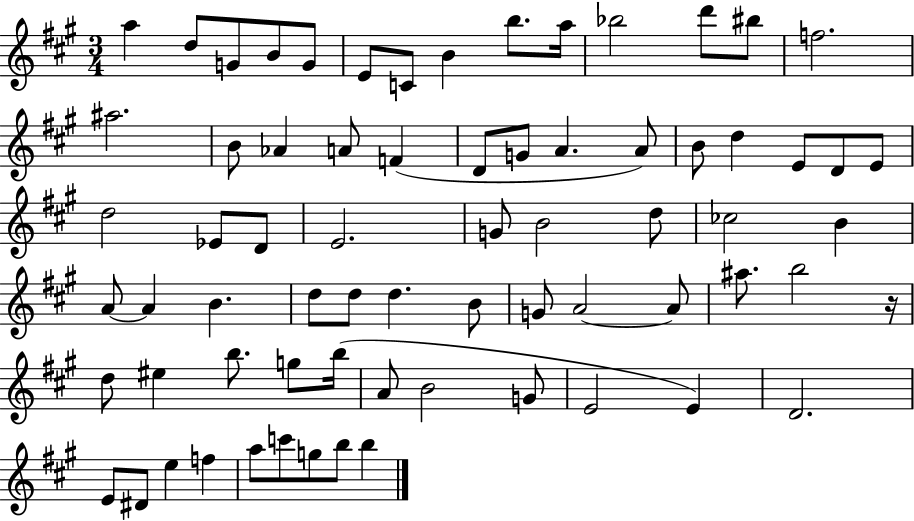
X:1
T:
M:3/4
L:1/8
K:A
a2 d =G B =G | E =C B2 b3/2 a/2 | _b4 d' ^b | =f6 |
^a6 | B _A2 =A (=F2 | D =G A3 A) | B d2 E D E |
d4 _E D | E6 | =G B4 d | _c4 B2 |
A- A2 B3 | d d d3 B | =G A4- A | ^a3/2 b4 z/2 |
d ^e2 b3/2 =g (b/2 | A B4 =G | E4 E2) | D6 |
E ^D e2 =f2 | a =c' =g b b2 |]